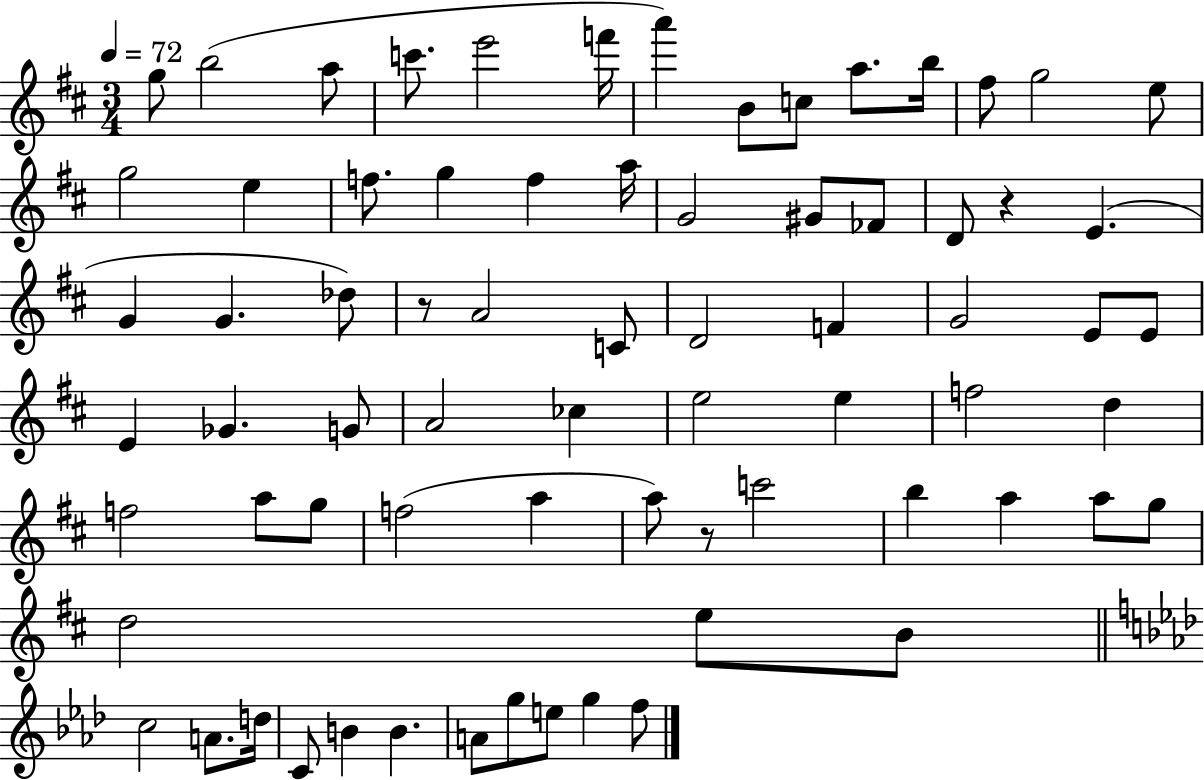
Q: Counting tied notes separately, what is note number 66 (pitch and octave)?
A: G5